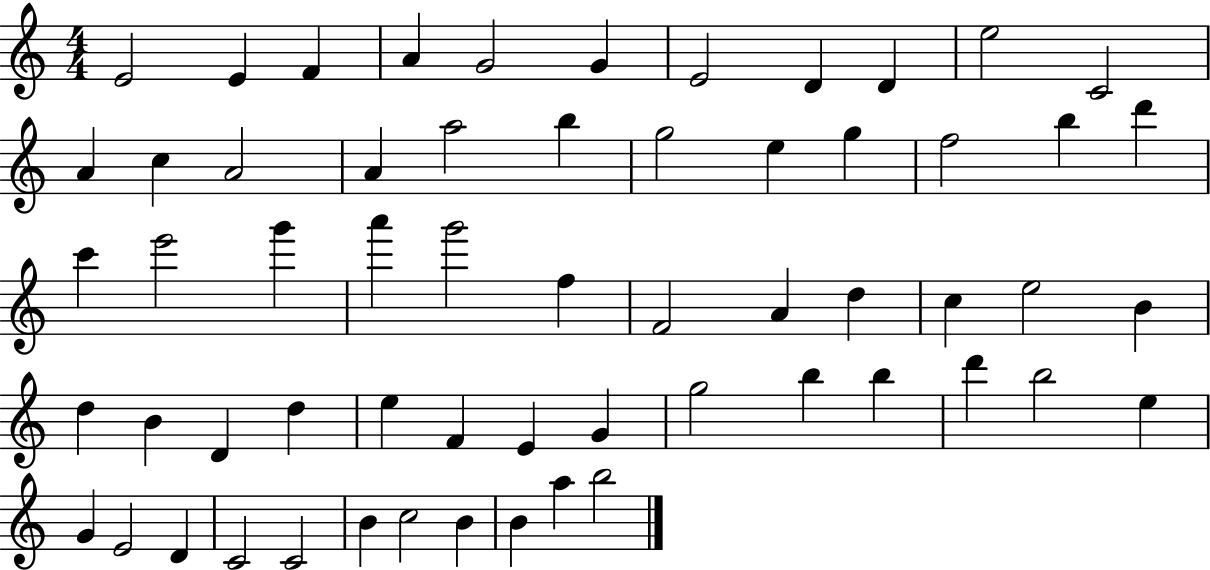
X:1
T:
M:4/4
L:1/8
K:C
E4 E2 F2 | A2 G4 G2 | E4 D2 D2 | e4 C4 |
A2 c2 A4 | A2 a4 b2 | g4 e2 g2 | f4 b2 d'2 |
c'2 e'4 g'2 | a'2 g'4 f2 | F4 A2 d2 | c2 e4 B2 |
d2 B2 D2 d2 | e2 F2 E2 G2 | g4 b2 b2 | d'2 b4 e2 |
G2 E4 D2 | C4 C4 | B2 c4 B2 | B2 a2 b4 |]